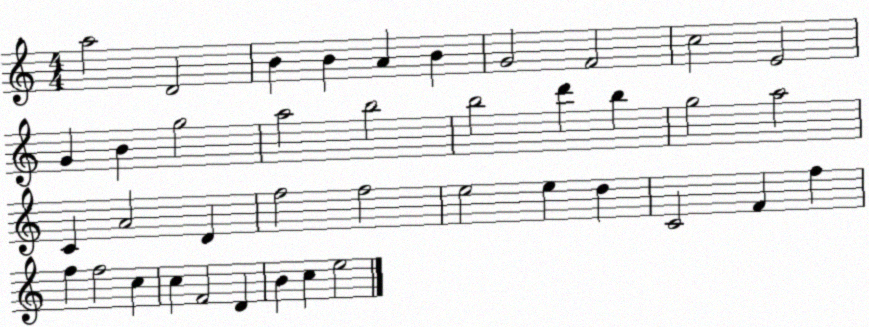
X:1
T:
M:4/4
L:1/8
K:C
a4 D4 | B2 B2 A2 B2 | G4 F4 | c4 E4 |
G2 B2 g4 | a4 b4 | b4 d'2 b2 | g4 a4 |
C2 A4 D2 | f4 f4 | e4 e2 d2 | C4 F2 f2 |
f2 f4 c2 | c2 F4 D2 | B2 c2 e4 |]